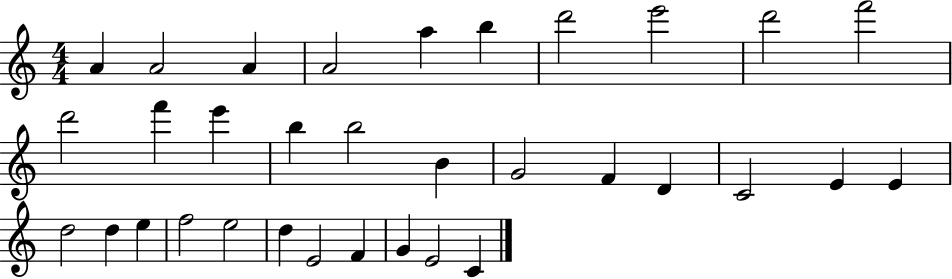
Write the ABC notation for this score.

X:1
T:
M:4/4
L:1/8
K:C
A2 A4 A2 | A4 a2 b2 | d'4 e'4 | d'4 f'4 |
d'4 f'2 e'2 | b2 b4 B2 | G4 F2 D2 | C4 E2 E2 |
d4 d2 e2 | f4 e4 | d2 E4 F2 | G2 E4 C2 |]